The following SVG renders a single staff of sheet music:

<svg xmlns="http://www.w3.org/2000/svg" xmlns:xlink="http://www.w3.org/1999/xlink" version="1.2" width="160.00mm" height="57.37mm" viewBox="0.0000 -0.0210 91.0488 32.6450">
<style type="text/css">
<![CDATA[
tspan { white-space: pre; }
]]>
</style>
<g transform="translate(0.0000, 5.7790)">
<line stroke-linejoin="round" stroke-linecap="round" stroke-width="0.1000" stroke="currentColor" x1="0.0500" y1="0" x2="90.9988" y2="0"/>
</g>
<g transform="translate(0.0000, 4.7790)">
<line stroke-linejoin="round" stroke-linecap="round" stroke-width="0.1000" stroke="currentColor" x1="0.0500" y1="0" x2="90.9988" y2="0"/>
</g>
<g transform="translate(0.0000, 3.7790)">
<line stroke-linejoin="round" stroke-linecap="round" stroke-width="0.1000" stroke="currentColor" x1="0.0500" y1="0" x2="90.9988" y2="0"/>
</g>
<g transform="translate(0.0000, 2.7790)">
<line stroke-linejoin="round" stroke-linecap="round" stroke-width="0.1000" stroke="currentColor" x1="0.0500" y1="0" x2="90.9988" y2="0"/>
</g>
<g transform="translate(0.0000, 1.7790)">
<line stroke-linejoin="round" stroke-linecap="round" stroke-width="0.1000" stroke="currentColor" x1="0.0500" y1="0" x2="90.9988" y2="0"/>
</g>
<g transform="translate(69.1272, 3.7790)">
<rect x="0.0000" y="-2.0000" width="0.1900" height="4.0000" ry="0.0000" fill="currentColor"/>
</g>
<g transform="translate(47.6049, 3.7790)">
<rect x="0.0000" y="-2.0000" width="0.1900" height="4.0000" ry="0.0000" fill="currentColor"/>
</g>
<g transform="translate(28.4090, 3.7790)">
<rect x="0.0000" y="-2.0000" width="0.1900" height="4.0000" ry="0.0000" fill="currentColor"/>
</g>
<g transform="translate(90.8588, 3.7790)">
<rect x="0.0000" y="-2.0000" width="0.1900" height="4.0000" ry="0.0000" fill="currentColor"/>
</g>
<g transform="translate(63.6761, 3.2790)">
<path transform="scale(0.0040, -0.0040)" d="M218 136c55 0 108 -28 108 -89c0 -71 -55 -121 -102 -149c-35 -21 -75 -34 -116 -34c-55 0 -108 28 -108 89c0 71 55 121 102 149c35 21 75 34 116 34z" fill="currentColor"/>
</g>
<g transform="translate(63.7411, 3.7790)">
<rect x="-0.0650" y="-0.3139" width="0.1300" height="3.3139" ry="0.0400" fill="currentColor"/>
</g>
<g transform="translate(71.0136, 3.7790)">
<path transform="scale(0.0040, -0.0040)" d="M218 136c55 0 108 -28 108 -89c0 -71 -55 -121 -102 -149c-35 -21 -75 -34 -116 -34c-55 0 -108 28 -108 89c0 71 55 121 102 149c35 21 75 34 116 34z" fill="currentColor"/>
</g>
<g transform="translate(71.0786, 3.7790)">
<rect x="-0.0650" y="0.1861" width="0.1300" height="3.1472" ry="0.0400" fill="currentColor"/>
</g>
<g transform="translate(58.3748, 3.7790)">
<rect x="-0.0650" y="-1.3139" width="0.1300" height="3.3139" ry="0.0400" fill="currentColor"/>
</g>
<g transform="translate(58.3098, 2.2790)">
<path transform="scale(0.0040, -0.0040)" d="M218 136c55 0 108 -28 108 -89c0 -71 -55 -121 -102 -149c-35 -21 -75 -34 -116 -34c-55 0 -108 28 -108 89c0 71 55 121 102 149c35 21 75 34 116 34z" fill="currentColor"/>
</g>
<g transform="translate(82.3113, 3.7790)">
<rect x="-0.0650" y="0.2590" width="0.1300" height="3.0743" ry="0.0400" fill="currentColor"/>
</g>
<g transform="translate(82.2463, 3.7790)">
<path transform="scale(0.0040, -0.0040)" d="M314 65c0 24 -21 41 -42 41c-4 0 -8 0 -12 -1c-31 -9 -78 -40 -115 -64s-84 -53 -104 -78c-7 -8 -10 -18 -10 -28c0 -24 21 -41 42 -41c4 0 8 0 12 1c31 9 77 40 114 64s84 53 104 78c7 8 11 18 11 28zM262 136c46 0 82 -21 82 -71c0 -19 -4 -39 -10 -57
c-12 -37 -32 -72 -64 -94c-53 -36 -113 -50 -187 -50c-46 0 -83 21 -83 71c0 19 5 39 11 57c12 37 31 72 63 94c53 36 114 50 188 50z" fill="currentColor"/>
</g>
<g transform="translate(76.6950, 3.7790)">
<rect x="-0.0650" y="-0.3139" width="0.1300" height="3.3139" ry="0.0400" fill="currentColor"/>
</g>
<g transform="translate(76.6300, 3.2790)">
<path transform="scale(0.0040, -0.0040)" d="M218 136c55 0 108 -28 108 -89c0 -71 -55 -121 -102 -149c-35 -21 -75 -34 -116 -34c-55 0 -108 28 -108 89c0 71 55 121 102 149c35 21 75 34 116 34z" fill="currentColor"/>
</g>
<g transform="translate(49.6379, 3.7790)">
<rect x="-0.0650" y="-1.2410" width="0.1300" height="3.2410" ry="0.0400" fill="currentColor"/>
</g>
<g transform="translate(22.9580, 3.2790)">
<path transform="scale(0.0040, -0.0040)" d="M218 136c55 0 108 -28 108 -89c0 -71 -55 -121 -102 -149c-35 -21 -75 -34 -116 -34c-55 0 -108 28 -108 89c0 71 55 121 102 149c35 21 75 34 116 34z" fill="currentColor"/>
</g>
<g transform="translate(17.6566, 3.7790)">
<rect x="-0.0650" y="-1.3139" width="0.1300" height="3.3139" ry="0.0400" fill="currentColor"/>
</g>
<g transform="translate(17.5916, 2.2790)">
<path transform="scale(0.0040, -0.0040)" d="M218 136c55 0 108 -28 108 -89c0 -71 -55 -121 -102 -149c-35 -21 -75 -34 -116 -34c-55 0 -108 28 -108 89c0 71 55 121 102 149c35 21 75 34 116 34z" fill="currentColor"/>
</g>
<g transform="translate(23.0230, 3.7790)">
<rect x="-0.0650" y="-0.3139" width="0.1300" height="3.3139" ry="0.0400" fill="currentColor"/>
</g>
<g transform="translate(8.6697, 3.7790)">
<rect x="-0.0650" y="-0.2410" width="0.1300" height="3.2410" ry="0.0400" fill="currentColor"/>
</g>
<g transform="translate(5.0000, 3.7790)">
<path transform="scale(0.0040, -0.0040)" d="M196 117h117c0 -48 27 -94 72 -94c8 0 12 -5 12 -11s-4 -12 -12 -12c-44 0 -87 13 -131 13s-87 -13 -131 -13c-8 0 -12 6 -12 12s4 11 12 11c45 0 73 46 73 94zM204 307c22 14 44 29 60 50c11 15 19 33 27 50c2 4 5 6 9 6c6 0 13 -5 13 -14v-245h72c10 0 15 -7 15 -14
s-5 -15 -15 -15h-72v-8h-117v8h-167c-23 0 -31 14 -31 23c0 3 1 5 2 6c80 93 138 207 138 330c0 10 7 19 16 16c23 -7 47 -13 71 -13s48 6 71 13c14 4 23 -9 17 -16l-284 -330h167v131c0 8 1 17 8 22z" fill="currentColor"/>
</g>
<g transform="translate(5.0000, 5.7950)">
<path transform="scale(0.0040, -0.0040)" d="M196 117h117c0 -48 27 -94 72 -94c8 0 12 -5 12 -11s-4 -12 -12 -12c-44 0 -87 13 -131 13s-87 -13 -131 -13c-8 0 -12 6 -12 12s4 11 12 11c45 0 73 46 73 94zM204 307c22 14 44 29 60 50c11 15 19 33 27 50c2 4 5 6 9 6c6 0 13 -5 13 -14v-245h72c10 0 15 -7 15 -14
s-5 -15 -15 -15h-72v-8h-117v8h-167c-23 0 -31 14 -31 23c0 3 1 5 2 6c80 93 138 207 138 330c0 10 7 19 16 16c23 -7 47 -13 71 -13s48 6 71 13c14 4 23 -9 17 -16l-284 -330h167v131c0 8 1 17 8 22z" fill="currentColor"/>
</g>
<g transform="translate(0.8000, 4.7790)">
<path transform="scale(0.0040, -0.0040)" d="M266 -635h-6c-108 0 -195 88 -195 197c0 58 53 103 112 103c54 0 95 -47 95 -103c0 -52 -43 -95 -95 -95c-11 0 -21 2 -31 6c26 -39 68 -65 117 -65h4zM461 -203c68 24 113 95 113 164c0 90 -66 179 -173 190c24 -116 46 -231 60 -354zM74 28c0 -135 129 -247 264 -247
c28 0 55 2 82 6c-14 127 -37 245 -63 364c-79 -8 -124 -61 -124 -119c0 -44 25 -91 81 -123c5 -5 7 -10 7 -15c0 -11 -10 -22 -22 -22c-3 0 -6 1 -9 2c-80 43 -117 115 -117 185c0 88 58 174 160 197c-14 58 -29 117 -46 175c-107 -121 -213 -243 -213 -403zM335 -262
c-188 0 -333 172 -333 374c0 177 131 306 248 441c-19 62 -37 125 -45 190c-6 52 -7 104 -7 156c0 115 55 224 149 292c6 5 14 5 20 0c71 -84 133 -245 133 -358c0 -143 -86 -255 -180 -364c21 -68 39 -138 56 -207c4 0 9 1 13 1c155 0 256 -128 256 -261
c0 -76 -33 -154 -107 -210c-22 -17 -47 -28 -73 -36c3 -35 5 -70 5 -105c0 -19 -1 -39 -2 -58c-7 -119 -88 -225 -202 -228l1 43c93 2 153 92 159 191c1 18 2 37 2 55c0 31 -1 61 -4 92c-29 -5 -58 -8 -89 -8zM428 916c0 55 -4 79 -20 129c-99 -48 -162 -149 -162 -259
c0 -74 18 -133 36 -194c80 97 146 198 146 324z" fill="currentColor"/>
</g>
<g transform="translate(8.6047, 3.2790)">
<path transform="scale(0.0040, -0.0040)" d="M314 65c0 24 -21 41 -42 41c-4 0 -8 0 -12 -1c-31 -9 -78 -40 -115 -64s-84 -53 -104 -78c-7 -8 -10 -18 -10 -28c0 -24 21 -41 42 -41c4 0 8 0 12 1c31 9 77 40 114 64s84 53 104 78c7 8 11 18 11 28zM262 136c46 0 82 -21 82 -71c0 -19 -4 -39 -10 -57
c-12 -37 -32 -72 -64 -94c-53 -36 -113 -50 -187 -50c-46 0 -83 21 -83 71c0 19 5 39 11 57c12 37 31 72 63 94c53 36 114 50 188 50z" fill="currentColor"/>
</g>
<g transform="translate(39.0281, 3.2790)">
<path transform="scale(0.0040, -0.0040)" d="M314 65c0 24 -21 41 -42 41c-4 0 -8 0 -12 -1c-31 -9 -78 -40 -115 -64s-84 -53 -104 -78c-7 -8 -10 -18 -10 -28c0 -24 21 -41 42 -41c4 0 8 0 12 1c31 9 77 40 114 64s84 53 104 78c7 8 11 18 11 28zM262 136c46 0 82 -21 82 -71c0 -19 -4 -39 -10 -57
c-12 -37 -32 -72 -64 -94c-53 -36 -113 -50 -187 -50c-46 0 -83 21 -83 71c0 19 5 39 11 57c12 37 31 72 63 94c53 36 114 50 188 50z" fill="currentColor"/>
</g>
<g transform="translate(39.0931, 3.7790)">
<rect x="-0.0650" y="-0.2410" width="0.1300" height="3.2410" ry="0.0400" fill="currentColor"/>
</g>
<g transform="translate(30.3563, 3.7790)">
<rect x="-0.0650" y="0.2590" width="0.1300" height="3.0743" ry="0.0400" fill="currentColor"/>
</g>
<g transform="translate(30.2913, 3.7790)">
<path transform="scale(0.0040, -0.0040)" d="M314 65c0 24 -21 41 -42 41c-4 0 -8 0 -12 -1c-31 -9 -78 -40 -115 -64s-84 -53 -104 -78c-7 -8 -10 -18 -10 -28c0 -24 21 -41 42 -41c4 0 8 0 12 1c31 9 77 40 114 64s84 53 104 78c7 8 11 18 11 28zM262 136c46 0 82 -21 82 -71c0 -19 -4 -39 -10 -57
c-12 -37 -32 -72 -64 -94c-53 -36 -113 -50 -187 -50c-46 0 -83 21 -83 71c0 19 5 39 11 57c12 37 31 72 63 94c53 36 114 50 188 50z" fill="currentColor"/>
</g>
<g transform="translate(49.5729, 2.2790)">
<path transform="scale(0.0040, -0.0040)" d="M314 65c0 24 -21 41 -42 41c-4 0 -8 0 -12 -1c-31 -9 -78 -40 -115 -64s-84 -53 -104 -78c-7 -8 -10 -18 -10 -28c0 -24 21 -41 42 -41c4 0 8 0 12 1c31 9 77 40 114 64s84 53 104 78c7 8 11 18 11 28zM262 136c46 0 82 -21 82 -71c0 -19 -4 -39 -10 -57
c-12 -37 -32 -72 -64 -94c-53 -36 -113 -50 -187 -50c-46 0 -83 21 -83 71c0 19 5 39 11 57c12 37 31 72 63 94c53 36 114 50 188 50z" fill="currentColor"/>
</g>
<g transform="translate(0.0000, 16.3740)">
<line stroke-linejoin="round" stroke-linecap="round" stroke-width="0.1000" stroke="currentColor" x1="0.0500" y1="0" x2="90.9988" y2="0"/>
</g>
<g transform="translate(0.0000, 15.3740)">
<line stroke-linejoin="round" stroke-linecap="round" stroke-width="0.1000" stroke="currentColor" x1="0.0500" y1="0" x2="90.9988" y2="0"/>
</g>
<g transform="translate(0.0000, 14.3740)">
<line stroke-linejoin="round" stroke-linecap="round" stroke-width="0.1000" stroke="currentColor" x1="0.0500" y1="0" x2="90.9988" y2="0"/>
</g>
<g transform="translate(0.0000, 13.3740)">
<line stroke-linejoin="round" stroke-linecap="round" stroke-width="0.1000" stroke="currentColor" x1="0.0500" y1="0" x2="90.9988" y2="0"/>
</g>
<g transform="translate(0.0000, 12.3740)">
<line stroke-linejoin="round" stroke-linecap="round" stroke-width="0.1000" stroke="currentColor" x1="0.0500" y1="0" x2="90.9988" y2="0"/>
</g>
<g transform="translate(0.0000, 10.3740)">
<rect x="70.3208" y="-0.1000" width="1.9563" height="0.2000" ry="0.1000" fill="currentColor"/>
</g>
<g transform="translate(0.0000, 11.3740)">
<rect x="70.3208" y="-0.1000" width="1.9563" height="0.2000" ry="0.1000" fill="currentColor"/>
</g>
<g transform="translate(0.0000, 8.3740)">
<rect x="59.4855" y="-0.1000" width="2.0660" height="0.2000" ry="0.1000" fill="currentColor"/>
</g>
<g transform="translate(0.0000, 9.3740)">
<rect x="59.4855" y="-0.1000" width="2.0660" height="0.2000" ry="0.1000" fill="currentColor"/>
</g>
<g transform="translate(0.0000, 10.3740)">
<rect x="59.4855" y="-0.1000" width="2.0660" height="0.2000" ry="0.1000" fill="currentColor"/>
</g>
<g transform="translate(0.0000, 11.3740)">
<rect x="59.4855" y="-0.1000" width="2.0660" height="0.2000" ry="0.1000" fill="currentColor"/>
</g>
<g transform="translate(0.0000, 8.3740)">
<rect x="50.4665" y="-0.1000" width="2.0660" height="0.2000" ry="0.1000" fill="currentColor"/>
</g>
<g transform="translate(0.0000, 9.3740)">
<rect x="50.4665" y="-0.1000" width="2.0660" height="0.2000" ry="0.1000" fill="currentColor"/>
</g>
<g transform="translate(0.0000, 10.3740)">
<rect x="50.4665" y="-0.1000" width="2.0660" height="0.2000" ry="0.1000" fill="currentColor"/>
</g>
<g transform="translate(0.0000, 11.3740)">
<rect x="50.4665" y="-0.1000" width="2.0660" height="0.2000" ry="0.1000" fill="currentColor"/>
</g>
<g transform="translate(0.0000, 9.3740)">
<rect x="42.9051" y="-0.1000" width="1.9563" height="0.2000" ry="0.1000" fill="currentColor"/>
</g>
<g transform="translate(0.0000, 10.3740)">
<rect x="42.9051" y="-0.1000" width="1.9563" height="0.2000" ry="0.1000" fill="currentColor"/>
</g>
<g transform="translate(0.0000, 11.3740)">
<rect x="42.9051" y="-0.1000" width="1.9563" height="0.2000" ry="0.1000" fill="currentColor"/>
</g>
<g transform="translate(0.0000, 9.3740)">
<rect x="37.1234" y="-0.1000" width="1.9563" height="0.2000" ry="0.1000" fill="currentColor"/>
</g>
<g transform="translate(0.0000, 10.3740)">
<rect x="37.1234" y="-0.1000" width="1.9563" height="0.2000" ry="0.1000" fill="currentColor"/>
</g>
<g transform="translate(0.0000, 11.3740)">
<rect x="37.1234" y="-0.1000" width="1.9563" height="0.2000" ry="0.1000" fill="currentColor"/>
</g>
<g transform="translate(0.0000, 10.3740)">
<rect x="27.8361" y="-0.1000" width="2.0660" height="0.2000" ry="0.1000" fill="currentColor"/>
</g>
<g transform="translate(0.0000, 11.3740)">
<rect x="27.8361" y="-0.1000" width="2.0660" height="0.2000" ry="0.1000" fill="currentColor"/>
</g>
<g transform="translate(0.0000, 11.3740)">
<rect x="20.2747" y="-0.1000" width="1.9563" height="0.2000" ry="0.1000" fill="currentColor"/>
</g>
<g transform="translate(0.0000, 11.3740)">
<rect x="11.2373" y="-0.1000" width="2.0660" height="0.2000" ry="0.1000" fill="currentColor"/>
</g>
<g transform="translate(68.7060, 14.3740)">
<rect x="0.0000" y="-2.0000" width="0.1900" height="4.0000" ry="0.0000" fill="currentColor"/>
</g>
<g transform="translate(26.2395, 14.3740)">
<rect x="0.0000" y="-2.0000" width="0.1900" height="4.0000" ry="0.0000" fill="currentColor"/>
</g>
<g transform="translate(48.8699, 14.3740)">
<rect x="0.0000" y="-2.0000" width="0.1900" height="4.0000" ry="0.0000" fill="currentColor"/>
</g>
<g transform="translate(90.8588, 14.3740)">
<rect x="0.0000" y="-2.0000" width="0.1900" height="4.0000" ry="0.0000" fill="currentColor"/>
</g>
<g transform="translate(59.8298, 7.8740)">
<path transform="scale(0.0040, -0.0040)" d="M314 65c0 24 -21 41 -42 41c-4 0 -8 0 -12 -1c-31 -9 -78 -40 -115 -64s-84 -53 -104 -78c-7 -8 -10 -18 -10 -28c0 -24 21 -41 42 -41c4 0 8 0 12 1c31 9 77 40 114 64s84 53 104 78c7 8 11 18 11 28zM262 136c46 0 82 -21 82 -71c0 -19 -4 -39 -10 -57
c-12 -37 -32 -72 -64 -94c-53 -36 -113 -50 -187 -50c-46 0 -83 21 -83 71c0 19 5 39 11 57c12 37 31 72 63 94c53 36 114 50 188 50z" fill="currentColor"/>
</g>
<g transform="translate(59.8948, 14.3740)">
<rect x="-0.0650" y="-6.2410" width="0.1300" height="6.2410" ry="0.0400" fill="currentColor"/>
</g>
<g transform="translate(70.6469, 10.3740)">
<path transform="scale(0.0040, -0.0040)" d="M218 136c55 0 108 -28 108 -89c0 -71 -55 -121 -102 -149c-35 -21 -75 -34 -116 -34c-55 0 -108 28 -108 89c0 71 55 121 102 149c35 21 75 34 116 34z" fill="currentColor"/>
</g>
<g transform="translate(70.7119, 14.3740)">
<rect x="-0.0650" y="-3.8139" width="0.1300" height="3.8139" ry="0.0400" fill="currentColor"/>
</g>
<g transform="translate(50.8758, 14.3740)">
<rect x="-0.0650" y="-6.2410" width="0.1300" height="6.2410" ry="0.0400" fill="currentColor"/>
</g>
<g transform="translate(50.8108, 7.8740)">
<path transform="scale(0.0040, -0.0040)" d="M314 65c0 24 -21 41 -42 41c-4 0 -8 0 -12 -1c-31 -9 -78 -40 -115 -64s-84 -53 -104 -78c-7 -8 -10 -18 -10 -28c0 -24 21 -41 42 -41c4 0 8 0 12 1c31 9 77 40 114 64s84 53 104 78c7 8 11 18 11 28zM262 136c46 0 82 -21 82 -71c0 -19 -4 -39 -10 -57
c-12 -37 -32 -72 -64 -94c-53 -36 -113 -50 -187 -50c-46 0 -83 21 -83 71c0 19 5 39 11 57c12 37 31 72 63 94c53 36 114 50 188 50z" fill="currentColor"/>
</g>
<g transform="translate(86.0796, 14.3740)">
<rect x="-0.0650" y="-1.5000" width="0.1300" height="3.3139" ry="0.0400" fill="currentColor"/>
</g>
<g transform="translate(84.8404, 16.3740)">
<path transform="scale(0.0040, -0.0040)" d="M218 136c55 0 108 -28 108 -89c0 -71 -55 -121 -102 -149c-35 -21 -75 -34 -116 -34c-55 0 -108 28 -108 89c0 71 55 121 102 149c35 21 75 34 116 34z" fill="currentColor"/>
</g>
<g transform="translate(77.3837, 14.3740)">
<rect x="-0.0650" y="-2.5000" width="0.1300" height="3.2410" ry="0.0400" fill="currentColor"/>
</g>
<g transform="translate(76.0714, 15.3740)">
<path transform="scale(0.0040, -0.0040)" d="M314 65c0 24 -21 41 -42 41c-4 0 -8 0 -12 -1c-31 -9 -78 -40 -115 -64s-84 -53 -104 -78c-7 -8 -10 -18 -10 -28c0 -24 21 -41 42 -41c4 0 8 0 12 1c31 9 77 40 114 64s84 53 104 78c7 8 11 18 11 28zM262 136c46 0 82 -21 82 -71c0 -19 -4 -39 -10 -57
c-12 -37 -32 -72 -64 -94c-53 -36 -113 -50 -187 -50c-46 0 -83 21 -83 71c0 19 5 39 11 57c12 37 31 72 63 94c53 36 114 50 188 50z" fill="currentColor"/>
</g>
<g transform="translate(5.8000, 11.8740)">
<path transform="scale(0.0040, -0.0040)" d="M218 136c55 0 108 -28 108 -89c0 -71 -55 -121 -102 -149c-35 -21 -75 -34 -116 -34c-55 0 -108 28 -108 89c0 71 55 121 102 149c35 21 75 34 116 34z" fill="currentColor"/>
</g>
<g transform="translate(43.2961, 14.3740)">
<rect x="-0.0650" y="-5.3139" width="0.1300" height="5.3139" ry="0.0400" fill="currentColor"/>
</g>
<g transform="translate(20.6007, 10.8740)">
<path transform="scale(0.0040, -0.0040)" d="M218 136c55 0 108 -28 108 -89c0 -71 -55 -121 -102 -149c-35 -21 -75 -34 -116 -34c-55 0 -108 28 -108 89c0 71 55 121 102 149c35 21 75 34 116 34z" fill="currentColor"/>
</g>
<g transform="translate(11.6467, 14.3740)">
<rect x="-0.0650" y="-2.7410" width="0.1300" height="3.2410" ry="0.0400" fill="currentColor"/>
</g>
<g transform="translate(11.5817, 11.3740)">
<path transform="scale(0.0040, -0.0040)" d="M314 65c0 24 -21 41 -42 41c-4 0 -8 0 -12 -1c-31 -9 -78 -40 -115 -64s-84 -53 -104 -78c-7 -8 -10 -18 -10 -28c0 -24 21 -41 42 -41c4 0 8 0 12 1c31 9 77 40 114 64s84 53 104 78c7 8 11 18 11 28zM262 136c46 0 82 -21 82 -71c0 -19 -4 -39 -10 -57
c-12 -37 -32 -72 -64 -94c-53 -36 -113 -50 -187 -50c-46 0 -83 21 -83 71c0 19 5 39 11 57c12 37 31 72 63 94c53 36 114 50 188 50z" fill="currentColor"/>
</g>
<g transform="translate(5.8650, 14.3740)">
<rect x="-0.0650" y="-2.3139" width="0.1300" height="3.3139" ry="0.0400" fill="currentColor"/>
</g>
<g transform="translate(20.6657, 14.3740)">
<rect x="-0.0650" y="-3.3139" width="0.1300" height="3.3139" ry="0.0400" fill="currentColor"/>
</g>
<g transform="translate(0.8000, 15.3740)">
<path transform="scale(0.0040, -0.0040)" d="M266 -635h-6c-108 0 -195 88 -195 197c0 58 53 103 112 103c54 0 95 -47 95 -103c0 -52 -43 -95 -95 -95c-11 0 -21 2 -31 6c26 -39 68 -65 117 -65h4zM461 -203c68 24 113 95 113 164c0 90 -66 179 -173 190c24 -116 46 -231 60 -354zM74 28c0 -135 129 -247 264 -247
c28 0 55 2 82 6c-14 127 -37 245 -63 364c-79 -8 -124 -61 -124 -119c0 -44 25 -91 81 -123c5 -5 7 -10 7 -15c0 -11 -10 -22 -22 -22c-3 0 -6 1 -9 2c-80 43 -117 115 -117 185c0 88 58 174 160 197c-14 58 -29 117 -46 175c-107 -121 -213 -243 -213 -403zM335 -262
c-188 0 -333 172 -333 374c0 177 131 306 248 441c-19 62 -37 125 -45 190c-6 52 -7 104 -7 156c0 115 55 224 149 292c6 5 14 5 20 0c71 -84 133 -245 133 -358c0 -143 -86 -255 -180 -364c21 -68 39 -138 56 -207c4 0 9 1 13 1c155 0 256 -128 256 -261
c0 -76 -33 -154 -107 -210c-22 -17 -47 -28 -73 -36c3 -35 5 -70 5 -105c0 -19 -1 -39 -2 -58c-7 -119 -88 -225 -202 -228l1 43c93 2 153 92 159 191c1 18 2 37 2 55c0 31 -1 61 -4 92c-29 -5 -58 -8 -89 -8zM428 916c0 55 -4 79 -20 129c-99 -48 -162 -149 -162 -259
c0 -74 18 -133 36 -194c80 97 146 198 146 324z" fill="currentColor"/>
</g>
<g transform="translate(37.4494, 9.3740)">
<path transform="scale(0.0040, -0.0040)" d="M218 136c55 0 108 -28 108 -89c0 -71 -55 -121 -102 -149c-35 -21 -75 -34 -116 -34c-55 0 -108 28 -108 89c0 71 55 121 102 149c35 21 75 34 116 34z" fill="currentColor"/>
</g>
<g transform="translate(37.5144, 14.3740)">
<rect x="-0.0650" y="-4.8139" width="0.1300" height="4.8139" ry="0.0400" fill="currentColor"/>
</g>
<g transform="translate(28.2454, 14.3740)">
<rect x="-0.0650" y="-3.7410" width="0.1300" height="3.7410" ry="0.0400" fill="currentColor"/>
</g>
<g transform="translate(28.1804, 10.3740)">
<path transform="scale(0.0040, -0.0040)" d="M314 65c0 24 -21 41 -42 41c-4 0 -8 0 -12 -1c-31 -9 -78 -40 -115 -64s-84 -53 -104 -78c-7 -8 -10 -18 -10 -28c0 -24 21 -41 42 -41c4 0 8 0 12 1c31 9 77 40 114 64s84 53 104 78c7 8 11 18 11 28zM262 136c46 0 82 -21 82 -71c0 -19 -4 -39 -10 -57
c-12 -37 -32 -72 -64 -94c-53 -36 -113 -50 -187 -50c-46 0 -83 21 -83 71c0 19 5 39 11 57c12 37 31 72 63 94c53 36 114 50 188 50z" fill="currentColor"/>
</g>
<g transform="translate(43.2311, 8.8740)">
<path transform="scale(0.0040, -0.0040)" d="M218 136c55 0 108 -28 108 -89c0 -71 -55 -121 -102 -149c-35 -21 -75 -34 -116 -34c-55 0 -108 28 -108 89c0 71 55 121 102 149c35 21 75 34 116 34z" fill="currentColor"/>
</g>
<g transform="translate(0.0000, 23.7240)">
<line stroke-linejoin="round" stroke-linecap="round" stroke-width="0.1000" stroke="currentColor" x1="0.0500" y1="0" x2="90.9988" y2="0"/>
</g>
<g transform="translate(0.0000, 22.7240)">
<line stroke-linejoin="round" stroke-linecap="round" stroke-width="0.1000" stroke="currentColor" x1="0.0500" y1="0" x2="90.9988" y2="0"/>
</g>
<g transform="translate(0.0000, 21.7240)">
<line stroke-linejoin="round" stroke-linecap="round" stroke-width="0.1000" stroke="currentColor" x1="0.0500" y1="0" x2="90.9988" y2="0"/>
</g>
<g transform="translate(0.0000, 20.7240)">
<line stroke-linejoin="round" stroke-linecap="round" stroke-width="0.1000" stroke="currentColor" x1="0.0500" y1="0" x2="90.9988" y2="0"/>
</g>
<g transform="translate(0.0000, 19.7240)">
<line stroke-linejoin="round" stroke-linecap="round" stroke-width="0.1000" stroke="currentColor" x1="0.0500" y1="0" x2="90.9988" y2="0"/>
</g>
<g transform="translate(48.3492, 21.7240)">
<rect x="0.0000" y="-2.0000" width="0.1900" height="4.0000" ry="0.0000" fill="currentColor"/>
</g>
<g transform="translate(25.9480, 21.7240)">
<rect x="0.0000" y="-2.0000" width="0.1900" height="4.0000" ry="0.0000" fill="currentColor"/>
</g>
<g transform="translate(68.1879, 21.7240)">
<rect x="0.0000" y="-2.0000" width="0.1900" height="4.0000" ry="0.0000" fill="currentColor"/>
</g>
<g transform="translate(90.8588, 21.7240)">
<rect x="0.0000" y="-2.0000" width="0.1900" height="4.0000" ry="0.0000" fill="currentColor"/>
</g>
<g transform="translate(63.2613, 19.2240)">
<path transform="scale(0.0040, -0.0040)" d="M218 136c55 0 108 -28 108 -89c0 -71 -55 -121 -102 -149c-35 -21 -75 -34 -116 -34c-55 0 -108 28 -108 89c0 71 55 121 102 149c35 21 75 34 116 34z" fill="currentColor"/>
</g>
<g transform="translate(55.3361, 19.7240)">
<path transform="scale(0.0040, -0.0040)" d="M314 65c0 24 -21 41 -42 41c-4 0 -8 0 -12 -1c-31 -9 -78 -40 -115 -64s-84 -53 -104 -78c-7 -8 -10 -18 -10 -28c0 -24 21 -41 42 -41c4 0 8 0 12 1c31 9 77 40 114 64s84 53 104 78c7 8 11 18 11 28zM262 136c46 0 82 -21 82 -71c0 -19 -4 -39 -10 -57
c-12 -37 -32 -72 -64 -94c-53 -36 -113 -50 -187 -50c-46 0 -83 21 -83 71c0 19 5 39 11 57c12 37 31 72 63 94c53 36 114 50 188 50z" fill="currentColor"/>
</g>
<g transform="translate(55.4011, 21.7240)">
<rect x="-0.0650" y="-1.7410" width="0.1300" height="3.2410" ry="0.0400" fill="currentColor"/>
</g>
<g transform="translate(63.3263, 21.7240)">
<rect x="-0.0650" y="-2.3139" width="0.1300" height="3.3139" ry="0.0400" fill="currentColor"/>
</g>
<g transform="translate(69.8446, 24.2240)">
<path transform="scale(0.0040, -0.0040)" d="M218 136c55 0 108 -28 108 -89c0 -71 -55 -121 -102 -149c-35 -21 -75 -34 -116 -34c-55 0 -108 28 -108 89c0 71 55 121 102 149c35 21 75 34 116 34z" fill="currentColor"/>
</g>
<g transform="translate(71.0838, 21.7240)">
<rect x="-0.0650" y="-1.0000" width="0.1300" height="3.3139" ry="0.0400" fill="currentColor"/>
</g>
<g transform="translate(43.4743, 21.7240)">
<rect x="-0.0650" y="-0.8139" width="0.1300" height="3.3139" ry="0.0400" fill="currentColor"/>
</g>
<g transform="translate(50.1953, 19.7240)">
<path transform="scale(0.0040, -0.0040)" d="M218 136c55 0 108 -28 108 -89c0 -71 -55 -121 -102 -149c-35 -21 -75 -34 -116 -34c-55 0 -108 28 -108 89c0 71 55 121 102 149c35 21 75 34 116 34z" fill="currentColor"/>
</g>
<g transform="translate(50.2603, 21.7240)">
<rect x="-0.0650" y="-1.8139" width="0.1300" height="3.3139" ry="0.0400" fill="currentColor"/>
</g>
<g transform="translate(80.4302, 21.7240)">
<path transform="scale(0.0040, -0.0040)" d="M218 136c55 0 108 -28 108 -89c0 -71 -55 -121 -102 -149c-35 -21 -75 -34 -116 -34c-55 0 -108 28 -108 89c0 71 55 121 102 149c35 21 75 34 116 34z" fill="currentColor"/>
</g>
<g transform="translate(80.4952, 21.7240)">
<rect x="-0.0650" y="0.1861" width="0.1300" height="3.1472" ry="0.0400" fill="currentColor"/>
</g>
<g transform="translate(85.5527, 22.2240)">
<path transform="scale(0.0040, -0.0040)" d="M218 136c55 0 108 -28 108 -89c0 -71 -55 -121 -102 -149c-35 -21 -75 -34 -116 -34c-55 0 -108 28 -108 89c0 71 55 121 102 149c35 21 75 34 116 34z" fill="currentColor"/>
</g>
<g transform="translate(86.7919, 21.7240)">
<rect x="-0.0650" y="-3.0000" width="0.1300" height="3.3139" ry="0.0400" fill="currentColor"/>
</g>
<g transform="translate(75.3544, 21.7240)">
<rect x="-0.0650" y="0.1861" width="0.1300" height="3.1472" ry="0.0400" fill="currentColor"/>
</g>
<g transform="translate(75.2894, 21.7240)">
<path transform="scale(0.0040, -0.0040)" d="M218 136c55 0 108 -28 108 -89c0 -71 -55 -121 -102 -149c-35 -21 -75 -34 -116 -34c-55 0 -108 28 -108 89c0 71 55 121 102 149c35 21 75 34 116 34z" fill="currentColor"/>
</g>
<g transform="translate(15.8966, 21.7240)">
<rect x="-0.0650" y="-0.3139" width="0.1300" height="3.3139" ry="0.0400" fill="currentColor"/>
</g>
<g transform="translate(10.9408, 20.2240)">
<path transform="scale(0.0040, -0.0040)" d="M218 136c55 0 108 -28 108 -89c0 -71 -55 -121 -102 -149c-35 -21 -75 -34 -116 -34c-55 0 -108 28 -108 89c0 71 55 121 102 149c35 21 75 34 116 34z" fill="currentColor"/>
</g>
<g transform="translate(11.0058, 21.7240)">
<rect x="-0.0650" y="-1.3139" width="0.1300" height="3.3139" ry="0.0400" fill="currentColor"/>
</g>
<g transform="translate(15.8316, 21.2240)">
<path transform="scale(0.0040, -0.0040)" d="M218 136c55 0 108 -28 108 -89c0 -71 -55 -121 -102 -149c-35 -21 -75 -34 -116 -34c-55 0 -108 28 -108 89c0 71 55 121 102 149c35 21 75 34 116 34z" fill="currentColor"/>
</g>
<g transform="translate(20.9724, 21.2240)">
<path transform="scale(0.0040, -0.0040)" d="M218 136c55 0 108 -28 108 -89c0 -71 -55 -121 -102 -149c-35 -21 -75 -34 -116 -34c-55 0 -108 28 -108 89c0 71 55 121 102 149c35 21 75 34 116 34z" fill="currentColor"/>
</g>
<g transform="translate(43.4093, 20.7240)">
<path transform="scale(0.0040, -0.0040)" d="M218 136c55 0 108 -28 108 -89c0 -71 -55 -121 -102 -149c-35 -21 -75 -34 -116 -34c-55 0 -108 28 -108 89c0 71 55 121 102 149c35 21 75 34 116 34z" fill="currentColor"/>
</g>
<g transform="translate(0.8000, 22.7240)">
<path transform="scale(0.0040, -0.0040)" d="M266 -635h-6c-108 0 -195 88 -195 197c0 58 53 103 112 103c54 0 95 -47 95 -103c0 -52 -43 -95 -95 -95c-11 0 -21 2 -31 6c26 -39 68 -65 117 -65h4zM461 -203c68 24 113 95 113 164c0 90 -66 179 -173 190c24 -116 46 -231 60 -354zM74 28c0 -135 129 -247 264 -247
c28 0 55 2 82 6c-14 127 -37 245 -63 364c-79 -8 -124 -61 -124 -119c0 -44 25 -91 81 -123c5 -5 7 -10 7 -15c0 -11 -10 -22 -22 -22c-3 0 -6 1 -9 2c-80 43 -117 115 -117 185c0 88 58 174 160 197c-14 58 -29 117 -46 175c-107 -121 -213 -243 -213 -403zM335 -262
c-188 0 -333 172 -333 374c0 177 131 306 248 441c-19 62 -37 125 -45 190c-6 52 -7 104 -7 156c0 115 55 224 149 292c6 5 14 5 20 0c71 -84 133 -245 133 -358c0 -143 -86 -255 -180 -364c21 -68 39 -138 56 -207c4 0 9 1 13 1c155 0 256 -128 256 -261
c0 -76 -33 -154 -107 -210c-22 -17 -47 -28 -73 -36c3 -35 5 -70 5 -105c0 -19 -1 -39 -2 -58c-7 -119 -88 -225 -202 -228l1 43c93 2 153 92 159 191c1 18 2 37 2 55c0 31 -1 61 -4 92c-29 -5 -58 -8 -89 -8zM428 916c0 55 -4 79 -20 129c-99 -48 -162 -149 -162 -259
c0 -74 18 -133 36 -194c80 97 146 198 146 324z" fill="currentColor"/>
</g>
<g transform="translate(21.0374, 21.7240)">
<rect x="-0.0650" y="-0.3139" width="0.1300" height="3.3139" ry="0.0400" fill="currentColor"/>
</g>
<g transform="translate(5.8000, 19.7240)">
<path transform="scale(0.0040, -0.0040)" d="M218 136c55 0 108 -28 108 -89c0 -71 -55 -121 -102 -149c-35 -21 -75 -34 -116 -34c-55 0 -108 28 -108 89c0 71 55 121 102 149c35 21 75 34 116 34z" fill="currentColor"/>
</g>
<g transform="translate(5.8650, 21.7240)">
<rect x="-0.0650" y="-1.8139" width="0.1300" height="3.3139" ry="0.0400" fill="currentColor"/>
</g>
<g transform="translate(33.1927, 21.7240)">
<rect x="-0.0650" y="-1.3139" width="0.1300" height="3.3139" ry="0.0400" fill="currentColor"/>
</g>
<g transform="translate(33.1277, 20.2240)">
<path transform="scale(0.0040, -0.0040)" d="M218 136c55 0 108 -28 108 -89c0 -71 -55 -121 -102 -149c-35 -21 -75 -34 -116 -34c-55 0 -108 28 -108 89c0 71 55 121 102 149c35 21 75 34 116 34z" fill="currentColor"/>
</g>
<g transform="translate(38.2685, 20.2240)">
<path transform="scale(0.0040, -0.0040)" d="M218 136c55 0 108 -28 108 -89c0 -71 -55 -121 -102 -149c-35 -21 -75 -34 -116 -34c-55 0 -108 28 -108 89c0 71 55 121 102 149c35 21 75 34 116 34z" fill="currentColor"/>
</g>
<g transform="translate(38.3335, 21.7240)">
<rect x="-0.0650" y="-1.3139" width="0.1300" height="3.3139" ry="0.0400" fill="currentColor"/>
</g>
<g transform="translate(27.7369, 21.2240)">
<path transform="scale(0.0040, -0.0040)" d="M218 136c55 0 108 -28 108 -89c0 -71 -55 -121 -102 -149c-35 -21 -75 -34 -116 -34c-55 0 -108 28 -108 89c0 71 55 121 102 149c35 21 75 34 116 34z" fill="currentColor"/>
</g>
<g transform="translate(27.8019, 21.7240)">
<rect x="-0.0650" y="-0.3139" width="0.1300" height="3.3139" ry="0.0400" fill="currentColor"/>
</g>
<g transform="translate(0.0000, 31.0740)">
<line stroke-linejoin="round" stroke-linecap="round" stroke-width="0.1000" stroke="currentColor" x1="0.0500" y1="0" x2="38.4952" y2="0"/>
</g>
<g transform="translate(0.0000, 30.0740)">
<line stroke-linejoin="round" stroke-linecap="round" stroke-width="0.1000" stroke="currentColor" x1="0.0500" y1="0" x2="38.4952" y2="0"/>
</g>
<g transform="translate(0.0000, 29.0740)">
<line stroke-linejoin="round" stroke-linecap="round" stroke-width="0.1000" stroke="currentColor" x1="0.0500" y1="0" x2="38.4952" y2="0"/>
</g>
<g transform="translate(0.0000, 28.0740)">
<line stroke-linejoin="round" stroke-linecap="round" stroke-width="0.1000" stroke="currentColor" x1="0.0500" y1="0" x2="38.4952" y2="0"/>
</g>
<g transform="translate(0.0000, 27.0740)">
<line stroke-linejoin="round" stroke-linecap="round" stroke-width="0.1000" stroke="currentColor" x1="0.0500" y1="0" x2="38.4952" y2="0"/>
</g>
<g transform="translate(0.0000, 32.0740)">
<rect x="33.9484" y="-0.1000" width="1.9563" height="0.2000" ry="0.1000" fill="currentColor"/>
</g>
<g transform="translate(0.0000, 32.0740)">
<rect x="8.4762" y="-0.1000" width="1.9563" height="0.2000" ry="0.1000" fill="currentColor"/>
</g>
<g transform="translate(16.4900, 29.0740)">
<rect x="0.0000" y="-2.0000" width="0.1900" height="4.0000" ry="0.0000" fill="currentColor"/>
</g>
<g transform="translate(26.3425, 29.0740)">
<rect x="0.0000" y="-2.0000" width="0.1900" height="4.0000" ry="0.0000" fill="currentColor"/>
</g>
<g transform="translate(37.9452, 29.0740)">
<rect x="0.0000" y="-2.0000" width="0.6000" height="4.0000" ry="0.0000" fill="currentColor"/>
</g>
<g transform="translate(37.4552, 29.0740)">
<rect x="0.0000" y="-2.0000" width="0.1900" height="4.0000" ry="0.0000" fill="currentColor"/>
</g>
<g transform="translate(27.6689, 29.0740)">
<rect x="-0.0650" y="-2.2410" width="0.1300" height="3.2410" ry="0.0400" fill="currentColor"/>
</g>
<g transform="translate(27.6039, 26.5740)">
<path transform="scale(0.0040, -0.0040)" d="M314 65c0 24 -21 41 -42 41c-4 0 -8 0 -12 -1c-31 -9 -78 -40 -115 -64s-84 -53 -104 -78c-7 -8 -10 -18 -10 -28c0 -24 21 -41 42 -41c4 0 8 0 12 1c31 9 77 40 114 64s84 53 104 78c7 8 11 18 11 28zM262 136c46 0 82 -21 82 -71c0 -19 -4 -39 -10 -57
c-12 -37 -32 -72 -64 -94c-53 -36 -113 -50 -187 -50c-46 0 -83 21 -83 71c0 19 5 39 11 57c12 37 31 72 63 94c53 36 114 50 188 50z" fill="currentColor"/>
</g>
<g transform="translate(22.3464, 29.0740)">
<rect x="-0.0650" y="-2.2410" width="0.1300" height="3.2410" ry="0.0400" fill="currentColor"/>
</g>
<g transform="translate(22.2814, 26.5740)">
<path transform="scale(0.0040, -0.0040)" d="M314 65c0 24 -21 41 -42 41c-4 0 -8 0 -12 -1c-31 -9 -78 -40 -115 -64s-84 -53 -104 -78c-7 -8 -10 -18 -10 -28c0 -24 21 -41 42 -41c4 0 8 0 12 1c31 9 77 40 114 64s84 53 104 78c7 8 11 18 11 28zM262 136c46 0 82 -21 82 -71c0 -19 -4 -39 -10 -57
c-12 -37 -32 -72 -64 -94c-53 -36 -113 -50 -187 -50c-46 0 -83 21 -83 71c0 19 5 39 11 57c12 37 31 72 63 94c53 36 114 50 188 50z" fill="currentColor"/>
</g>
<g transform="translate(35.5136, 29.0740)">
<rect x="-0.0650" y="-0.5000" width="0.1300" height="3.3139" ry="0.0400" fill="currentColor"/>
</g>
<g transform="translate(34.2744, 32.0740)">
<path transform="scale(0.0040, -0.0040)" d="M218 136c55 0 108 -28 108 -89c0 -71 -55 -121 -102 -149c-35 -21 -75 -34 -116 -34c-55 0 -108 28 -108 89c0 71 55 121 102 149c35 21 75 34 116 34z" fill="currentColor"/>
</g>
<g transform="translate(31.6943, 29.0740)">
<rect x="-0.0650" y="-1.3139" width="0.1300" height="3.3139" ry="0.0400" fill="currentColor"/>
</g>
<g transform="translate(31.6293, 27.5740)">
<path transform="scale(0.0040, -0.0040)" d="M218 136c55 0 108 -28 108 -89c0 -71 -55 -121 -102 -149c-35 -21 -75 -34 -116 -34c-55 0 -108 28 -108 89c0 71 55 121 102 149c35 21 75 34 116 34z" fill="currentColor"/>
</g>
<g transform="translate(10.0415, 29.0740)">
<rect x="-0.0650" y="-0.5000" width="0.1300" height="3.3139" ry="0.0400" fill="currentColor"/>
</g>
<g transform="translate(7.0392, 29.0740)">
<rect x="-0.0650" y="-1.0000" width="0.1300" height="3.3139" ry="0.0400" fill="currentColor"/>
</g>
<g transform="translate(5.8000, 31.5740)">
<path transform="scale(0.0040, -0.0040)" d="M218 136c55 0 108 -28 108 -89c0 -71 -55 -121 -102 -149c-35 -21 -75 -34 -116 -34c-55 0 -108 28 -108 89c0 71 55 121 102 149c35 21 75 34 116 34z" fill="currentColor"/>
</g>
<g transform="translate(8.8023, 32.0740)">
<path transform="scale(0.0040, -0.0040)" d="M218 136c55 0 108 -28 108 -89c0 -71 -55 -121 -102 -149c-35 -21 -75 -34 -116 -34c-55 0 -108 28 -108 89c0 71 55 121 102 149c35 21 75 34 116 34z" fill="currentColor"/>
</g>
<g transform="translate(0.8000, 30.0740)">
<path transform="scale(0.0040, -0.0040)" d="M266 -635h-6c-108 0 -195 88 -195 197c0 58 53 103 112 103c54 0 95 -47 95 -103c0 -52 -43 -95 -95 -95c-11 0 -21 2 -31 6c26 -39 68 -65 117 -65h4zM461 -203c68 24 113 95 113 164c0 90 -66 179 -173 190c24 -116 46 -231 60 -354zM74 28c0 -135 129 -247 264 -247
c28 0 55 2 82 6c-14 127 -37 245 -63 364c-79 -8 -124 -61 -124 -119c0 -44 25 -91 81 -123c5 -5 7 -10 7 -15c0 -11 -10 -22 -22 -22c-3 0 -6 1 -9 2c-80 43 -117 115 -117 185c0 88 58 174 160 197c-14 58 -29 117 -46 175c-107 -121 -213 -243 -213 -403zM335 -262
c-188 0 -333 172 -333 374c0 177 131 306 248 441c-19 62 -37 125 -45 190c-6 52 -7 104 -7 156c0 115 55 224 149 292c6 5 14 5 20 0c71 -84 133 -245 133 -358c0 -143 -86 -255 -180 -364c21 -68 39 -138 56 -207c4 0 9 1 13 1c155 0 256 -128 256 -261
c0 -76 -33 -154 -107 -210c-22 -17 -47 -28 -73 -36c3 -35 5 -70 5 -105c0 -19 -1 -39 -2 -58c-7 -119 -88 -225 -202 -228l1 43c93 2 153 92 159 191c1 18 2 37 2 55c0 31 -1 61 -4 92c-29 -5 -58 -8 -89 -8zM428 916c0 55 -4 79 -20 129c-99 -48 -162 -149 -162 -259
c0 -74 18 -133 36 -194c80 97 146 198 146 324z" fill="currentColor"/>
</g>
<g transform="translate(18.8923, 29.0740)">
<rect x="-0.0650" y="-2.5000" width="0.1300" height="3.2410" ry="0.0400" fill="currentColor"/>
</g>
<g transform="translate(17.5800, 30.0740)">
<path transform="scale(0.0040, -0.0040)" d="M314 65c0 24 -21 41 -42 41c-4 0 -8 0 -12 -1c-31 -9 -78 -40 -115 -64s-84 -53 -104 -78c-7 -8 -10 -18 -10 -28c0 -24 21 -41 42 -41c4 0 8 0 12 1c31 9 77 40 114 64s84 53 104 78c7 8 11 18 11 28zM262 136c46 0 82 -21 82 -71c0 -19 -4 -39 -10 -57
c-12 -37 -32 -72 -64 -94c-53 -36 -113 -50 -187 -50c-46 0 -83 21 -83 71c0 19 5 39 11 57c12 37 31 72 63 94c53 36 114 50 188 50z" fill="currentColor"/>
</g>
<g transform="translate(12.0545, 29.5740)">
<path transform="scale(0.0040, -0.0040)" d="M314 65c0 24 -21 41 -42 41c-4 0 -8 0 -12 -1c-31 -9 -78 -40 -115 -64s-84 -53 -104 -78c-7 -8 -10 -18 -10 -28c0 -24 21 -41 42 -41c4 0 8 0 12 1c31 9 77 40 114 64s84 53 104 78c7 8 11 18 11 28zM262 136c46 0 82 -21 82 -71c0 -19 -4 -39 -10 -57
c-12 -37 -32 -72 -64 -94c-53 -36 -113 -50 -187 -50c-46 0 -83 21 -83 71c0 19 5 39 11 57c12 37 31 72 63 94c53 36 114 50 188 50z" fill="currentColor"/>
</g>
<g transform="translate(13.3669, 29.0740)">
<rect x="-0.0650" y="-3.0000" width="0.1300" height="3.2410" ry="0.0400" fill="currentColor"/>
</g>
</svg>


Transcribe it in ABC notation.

X:1
T:
M:4/4
L:1/8
K:C
c4 e2 c2 | B4 c4 | e4 e2 c2 | B2 c2 B4 |
g2 a4 b2 | c'4 e'2 f'2 | a'4 a'4 | c'2 G4 E2 |
f2 e2 c2 c2 | c2 e2 e2 d2 | f2 f4 g2 | D2 B2 B2 A2 |
D2 C2 A4 | G4 g4 | g4 e2 C2 |]